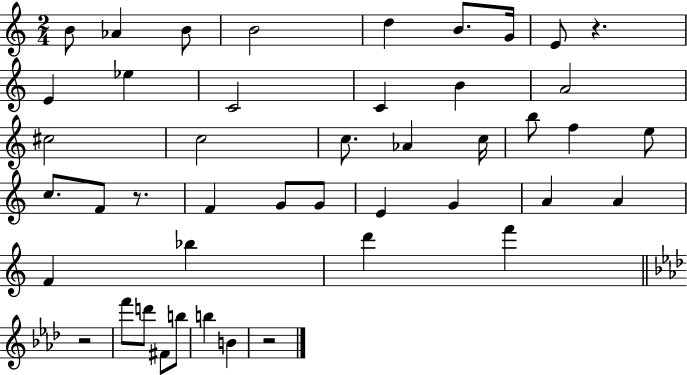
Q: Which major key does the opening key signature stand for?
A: C major